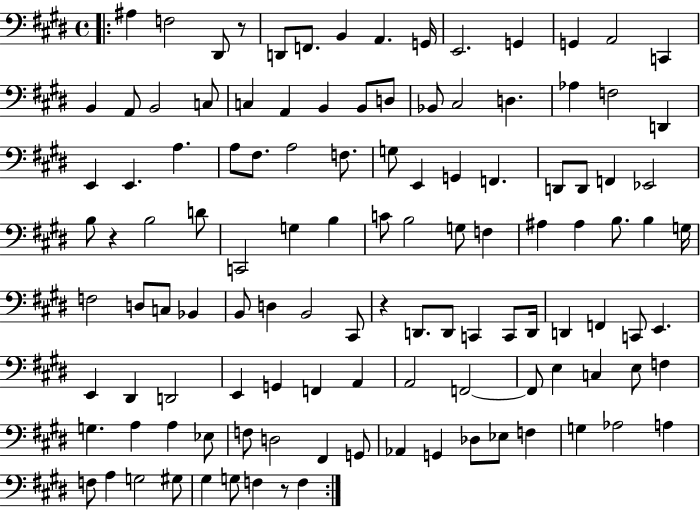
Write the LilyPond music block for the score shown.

{
  \clef bass
  \time 4/4
  \defaultTimeSignature
  \key e \major
  \repeat volta 2 { \bar ".|:" ais4 f2 dis,8 r8 | d,8 f,8. b,4 a,4. g,16 | e,2. g,4 | g,4 a,2 c,4 | \break b,4 a,8 b,2 c8 | c4 a,4 b,4 b,8 d8 | bes,8 cis2 d4. | aes4 f2 d,4 | \break e,4 e,4. a4. | a8 fis8. a2 f8. | g8 e,4 g,4 f,4. | d,8 d,8 f,4 ees,2 | \break b8 r4 b2 d'8 | c,2 g4 b4 | c'8 b2 g8 f4 | ais4 ais4 b8. b4 g16 | \break f2 d8 c8 bes,4 | b,8 d4 b,2 cis,8 | r4 d,8. d,8 c,4 c,8 d,16 | d,4 f,4 c,8 e,4. | \break e,4 dis,4 d,2 | e,4 g,4 f,4 a,4 | a,2 f,2~ | f,8 e4 c4 e8 f4 | \break g4. a4 a4 ees8 | f8 d2 fis,4 g,8 | aes,4 g,4 des8 ees8 f4 | g4 aes2 a4 | \break f8 a4 g2 gis8 | gis4 g8 f4 r8 f4 | }
}